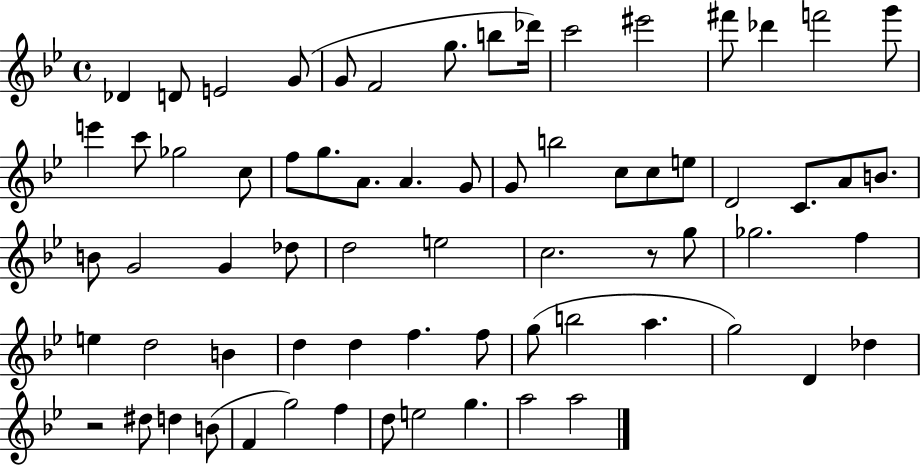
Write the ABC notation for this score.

X:1
T:
M:C
L:1/8
K:Bb
_D2 =D =E4 (G | G F4 g3/2 =b _d'/2) | c'4 ^e'4 | ^f' _d'2 =f'4 g' |
=e'2 c' _g4 c | f g3/2 A3/2 A3 G | G =b4 c c =e | D4 C3/2 A =B3/2 |
=B G4 G2 _d | d4 =e4 | c6 z g | _g6 f2 |
=e2 d4 =B2 | d2 d2 f3 f | (g =b4 a3 | g4) D2 _d2 |
z4 ^d =d2 (=B | F2 g4) f2 | d =e4 g3 | a4 a4 |]